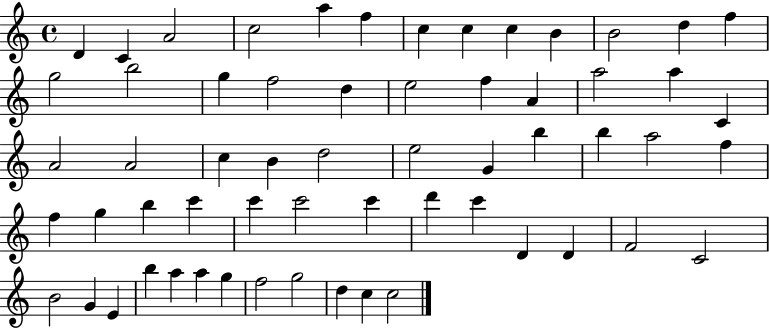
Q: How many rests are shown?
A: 0